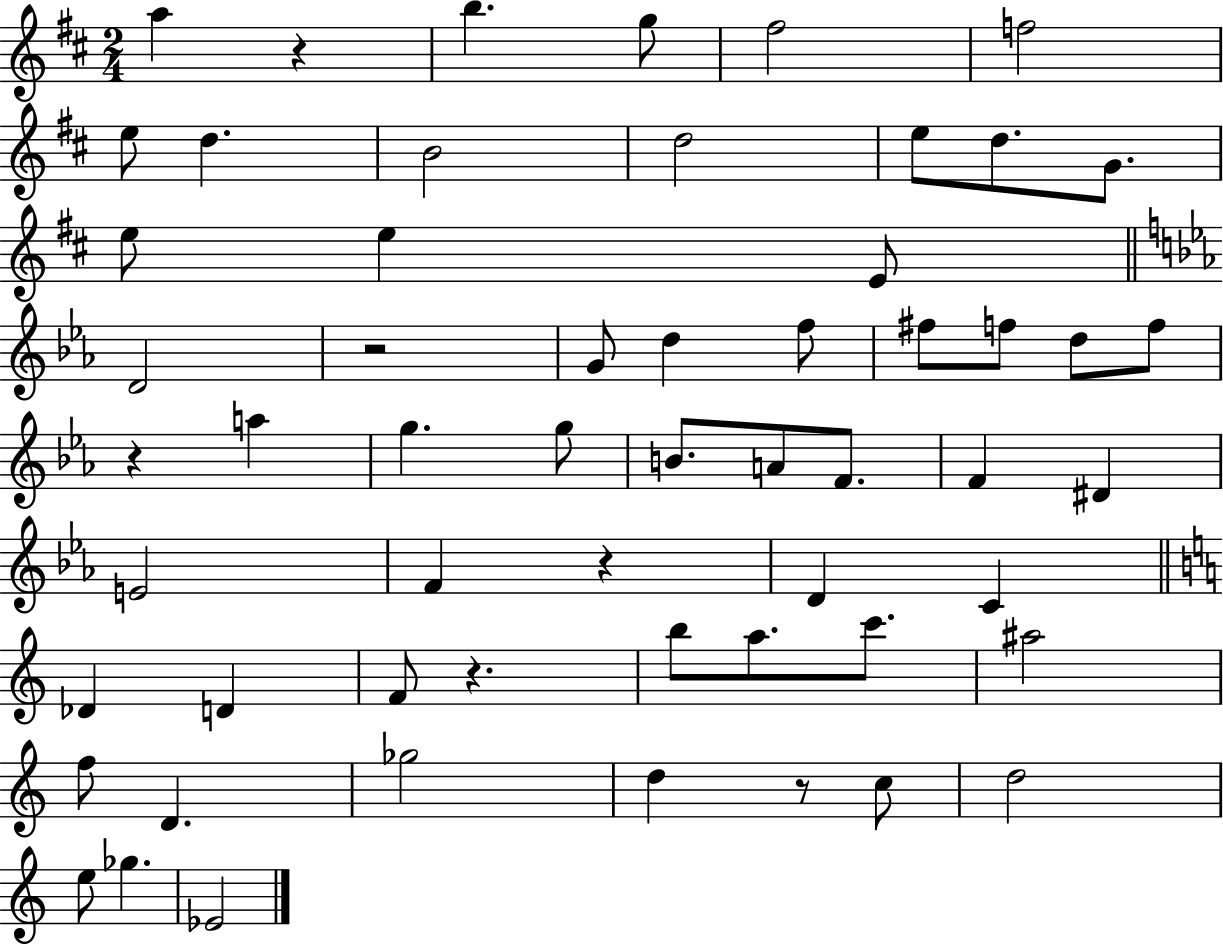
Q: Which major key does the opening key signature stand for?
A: D major